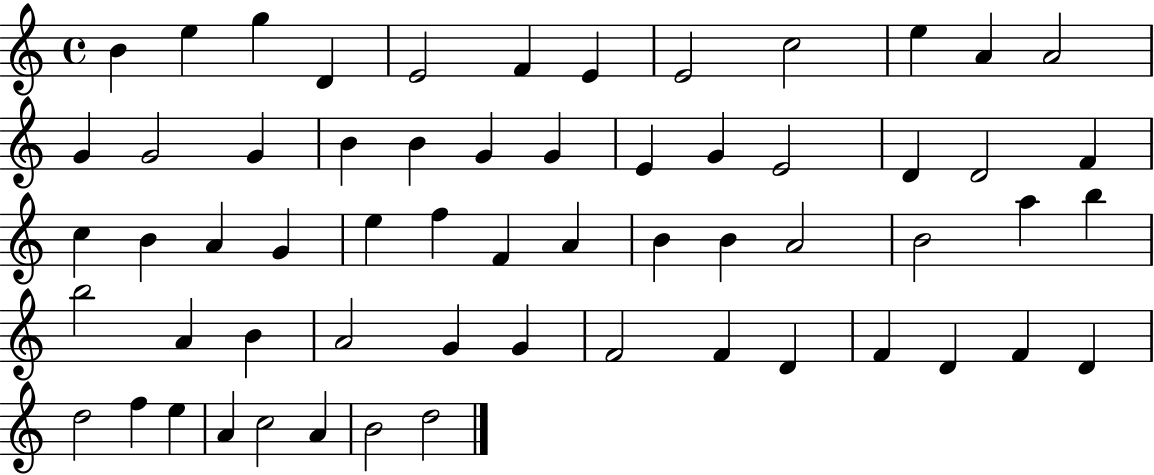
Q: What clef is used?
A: treble